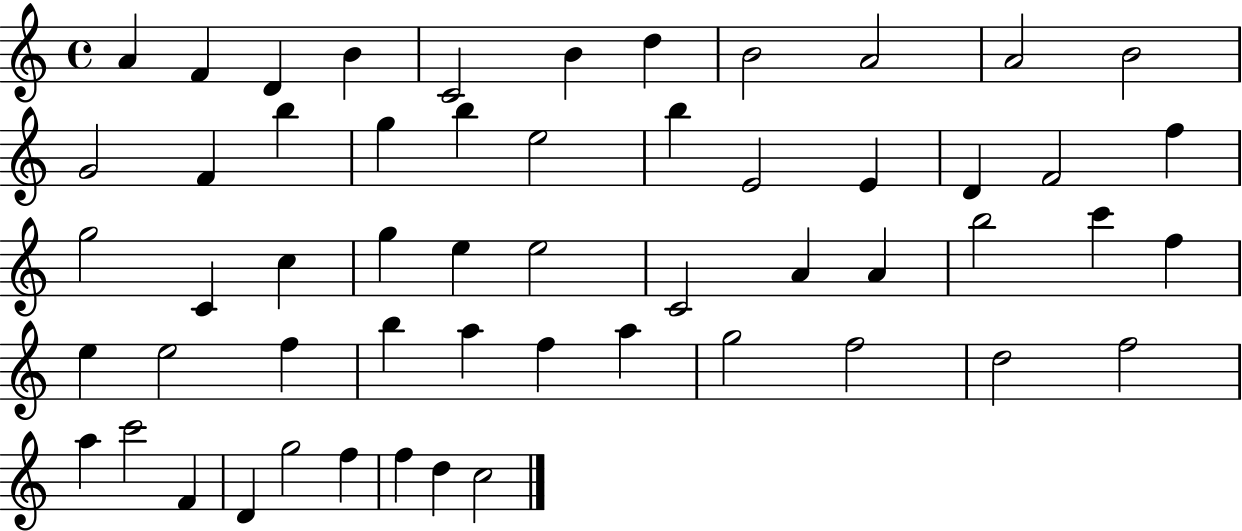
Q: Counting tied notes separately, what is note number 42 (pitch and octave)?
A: A5